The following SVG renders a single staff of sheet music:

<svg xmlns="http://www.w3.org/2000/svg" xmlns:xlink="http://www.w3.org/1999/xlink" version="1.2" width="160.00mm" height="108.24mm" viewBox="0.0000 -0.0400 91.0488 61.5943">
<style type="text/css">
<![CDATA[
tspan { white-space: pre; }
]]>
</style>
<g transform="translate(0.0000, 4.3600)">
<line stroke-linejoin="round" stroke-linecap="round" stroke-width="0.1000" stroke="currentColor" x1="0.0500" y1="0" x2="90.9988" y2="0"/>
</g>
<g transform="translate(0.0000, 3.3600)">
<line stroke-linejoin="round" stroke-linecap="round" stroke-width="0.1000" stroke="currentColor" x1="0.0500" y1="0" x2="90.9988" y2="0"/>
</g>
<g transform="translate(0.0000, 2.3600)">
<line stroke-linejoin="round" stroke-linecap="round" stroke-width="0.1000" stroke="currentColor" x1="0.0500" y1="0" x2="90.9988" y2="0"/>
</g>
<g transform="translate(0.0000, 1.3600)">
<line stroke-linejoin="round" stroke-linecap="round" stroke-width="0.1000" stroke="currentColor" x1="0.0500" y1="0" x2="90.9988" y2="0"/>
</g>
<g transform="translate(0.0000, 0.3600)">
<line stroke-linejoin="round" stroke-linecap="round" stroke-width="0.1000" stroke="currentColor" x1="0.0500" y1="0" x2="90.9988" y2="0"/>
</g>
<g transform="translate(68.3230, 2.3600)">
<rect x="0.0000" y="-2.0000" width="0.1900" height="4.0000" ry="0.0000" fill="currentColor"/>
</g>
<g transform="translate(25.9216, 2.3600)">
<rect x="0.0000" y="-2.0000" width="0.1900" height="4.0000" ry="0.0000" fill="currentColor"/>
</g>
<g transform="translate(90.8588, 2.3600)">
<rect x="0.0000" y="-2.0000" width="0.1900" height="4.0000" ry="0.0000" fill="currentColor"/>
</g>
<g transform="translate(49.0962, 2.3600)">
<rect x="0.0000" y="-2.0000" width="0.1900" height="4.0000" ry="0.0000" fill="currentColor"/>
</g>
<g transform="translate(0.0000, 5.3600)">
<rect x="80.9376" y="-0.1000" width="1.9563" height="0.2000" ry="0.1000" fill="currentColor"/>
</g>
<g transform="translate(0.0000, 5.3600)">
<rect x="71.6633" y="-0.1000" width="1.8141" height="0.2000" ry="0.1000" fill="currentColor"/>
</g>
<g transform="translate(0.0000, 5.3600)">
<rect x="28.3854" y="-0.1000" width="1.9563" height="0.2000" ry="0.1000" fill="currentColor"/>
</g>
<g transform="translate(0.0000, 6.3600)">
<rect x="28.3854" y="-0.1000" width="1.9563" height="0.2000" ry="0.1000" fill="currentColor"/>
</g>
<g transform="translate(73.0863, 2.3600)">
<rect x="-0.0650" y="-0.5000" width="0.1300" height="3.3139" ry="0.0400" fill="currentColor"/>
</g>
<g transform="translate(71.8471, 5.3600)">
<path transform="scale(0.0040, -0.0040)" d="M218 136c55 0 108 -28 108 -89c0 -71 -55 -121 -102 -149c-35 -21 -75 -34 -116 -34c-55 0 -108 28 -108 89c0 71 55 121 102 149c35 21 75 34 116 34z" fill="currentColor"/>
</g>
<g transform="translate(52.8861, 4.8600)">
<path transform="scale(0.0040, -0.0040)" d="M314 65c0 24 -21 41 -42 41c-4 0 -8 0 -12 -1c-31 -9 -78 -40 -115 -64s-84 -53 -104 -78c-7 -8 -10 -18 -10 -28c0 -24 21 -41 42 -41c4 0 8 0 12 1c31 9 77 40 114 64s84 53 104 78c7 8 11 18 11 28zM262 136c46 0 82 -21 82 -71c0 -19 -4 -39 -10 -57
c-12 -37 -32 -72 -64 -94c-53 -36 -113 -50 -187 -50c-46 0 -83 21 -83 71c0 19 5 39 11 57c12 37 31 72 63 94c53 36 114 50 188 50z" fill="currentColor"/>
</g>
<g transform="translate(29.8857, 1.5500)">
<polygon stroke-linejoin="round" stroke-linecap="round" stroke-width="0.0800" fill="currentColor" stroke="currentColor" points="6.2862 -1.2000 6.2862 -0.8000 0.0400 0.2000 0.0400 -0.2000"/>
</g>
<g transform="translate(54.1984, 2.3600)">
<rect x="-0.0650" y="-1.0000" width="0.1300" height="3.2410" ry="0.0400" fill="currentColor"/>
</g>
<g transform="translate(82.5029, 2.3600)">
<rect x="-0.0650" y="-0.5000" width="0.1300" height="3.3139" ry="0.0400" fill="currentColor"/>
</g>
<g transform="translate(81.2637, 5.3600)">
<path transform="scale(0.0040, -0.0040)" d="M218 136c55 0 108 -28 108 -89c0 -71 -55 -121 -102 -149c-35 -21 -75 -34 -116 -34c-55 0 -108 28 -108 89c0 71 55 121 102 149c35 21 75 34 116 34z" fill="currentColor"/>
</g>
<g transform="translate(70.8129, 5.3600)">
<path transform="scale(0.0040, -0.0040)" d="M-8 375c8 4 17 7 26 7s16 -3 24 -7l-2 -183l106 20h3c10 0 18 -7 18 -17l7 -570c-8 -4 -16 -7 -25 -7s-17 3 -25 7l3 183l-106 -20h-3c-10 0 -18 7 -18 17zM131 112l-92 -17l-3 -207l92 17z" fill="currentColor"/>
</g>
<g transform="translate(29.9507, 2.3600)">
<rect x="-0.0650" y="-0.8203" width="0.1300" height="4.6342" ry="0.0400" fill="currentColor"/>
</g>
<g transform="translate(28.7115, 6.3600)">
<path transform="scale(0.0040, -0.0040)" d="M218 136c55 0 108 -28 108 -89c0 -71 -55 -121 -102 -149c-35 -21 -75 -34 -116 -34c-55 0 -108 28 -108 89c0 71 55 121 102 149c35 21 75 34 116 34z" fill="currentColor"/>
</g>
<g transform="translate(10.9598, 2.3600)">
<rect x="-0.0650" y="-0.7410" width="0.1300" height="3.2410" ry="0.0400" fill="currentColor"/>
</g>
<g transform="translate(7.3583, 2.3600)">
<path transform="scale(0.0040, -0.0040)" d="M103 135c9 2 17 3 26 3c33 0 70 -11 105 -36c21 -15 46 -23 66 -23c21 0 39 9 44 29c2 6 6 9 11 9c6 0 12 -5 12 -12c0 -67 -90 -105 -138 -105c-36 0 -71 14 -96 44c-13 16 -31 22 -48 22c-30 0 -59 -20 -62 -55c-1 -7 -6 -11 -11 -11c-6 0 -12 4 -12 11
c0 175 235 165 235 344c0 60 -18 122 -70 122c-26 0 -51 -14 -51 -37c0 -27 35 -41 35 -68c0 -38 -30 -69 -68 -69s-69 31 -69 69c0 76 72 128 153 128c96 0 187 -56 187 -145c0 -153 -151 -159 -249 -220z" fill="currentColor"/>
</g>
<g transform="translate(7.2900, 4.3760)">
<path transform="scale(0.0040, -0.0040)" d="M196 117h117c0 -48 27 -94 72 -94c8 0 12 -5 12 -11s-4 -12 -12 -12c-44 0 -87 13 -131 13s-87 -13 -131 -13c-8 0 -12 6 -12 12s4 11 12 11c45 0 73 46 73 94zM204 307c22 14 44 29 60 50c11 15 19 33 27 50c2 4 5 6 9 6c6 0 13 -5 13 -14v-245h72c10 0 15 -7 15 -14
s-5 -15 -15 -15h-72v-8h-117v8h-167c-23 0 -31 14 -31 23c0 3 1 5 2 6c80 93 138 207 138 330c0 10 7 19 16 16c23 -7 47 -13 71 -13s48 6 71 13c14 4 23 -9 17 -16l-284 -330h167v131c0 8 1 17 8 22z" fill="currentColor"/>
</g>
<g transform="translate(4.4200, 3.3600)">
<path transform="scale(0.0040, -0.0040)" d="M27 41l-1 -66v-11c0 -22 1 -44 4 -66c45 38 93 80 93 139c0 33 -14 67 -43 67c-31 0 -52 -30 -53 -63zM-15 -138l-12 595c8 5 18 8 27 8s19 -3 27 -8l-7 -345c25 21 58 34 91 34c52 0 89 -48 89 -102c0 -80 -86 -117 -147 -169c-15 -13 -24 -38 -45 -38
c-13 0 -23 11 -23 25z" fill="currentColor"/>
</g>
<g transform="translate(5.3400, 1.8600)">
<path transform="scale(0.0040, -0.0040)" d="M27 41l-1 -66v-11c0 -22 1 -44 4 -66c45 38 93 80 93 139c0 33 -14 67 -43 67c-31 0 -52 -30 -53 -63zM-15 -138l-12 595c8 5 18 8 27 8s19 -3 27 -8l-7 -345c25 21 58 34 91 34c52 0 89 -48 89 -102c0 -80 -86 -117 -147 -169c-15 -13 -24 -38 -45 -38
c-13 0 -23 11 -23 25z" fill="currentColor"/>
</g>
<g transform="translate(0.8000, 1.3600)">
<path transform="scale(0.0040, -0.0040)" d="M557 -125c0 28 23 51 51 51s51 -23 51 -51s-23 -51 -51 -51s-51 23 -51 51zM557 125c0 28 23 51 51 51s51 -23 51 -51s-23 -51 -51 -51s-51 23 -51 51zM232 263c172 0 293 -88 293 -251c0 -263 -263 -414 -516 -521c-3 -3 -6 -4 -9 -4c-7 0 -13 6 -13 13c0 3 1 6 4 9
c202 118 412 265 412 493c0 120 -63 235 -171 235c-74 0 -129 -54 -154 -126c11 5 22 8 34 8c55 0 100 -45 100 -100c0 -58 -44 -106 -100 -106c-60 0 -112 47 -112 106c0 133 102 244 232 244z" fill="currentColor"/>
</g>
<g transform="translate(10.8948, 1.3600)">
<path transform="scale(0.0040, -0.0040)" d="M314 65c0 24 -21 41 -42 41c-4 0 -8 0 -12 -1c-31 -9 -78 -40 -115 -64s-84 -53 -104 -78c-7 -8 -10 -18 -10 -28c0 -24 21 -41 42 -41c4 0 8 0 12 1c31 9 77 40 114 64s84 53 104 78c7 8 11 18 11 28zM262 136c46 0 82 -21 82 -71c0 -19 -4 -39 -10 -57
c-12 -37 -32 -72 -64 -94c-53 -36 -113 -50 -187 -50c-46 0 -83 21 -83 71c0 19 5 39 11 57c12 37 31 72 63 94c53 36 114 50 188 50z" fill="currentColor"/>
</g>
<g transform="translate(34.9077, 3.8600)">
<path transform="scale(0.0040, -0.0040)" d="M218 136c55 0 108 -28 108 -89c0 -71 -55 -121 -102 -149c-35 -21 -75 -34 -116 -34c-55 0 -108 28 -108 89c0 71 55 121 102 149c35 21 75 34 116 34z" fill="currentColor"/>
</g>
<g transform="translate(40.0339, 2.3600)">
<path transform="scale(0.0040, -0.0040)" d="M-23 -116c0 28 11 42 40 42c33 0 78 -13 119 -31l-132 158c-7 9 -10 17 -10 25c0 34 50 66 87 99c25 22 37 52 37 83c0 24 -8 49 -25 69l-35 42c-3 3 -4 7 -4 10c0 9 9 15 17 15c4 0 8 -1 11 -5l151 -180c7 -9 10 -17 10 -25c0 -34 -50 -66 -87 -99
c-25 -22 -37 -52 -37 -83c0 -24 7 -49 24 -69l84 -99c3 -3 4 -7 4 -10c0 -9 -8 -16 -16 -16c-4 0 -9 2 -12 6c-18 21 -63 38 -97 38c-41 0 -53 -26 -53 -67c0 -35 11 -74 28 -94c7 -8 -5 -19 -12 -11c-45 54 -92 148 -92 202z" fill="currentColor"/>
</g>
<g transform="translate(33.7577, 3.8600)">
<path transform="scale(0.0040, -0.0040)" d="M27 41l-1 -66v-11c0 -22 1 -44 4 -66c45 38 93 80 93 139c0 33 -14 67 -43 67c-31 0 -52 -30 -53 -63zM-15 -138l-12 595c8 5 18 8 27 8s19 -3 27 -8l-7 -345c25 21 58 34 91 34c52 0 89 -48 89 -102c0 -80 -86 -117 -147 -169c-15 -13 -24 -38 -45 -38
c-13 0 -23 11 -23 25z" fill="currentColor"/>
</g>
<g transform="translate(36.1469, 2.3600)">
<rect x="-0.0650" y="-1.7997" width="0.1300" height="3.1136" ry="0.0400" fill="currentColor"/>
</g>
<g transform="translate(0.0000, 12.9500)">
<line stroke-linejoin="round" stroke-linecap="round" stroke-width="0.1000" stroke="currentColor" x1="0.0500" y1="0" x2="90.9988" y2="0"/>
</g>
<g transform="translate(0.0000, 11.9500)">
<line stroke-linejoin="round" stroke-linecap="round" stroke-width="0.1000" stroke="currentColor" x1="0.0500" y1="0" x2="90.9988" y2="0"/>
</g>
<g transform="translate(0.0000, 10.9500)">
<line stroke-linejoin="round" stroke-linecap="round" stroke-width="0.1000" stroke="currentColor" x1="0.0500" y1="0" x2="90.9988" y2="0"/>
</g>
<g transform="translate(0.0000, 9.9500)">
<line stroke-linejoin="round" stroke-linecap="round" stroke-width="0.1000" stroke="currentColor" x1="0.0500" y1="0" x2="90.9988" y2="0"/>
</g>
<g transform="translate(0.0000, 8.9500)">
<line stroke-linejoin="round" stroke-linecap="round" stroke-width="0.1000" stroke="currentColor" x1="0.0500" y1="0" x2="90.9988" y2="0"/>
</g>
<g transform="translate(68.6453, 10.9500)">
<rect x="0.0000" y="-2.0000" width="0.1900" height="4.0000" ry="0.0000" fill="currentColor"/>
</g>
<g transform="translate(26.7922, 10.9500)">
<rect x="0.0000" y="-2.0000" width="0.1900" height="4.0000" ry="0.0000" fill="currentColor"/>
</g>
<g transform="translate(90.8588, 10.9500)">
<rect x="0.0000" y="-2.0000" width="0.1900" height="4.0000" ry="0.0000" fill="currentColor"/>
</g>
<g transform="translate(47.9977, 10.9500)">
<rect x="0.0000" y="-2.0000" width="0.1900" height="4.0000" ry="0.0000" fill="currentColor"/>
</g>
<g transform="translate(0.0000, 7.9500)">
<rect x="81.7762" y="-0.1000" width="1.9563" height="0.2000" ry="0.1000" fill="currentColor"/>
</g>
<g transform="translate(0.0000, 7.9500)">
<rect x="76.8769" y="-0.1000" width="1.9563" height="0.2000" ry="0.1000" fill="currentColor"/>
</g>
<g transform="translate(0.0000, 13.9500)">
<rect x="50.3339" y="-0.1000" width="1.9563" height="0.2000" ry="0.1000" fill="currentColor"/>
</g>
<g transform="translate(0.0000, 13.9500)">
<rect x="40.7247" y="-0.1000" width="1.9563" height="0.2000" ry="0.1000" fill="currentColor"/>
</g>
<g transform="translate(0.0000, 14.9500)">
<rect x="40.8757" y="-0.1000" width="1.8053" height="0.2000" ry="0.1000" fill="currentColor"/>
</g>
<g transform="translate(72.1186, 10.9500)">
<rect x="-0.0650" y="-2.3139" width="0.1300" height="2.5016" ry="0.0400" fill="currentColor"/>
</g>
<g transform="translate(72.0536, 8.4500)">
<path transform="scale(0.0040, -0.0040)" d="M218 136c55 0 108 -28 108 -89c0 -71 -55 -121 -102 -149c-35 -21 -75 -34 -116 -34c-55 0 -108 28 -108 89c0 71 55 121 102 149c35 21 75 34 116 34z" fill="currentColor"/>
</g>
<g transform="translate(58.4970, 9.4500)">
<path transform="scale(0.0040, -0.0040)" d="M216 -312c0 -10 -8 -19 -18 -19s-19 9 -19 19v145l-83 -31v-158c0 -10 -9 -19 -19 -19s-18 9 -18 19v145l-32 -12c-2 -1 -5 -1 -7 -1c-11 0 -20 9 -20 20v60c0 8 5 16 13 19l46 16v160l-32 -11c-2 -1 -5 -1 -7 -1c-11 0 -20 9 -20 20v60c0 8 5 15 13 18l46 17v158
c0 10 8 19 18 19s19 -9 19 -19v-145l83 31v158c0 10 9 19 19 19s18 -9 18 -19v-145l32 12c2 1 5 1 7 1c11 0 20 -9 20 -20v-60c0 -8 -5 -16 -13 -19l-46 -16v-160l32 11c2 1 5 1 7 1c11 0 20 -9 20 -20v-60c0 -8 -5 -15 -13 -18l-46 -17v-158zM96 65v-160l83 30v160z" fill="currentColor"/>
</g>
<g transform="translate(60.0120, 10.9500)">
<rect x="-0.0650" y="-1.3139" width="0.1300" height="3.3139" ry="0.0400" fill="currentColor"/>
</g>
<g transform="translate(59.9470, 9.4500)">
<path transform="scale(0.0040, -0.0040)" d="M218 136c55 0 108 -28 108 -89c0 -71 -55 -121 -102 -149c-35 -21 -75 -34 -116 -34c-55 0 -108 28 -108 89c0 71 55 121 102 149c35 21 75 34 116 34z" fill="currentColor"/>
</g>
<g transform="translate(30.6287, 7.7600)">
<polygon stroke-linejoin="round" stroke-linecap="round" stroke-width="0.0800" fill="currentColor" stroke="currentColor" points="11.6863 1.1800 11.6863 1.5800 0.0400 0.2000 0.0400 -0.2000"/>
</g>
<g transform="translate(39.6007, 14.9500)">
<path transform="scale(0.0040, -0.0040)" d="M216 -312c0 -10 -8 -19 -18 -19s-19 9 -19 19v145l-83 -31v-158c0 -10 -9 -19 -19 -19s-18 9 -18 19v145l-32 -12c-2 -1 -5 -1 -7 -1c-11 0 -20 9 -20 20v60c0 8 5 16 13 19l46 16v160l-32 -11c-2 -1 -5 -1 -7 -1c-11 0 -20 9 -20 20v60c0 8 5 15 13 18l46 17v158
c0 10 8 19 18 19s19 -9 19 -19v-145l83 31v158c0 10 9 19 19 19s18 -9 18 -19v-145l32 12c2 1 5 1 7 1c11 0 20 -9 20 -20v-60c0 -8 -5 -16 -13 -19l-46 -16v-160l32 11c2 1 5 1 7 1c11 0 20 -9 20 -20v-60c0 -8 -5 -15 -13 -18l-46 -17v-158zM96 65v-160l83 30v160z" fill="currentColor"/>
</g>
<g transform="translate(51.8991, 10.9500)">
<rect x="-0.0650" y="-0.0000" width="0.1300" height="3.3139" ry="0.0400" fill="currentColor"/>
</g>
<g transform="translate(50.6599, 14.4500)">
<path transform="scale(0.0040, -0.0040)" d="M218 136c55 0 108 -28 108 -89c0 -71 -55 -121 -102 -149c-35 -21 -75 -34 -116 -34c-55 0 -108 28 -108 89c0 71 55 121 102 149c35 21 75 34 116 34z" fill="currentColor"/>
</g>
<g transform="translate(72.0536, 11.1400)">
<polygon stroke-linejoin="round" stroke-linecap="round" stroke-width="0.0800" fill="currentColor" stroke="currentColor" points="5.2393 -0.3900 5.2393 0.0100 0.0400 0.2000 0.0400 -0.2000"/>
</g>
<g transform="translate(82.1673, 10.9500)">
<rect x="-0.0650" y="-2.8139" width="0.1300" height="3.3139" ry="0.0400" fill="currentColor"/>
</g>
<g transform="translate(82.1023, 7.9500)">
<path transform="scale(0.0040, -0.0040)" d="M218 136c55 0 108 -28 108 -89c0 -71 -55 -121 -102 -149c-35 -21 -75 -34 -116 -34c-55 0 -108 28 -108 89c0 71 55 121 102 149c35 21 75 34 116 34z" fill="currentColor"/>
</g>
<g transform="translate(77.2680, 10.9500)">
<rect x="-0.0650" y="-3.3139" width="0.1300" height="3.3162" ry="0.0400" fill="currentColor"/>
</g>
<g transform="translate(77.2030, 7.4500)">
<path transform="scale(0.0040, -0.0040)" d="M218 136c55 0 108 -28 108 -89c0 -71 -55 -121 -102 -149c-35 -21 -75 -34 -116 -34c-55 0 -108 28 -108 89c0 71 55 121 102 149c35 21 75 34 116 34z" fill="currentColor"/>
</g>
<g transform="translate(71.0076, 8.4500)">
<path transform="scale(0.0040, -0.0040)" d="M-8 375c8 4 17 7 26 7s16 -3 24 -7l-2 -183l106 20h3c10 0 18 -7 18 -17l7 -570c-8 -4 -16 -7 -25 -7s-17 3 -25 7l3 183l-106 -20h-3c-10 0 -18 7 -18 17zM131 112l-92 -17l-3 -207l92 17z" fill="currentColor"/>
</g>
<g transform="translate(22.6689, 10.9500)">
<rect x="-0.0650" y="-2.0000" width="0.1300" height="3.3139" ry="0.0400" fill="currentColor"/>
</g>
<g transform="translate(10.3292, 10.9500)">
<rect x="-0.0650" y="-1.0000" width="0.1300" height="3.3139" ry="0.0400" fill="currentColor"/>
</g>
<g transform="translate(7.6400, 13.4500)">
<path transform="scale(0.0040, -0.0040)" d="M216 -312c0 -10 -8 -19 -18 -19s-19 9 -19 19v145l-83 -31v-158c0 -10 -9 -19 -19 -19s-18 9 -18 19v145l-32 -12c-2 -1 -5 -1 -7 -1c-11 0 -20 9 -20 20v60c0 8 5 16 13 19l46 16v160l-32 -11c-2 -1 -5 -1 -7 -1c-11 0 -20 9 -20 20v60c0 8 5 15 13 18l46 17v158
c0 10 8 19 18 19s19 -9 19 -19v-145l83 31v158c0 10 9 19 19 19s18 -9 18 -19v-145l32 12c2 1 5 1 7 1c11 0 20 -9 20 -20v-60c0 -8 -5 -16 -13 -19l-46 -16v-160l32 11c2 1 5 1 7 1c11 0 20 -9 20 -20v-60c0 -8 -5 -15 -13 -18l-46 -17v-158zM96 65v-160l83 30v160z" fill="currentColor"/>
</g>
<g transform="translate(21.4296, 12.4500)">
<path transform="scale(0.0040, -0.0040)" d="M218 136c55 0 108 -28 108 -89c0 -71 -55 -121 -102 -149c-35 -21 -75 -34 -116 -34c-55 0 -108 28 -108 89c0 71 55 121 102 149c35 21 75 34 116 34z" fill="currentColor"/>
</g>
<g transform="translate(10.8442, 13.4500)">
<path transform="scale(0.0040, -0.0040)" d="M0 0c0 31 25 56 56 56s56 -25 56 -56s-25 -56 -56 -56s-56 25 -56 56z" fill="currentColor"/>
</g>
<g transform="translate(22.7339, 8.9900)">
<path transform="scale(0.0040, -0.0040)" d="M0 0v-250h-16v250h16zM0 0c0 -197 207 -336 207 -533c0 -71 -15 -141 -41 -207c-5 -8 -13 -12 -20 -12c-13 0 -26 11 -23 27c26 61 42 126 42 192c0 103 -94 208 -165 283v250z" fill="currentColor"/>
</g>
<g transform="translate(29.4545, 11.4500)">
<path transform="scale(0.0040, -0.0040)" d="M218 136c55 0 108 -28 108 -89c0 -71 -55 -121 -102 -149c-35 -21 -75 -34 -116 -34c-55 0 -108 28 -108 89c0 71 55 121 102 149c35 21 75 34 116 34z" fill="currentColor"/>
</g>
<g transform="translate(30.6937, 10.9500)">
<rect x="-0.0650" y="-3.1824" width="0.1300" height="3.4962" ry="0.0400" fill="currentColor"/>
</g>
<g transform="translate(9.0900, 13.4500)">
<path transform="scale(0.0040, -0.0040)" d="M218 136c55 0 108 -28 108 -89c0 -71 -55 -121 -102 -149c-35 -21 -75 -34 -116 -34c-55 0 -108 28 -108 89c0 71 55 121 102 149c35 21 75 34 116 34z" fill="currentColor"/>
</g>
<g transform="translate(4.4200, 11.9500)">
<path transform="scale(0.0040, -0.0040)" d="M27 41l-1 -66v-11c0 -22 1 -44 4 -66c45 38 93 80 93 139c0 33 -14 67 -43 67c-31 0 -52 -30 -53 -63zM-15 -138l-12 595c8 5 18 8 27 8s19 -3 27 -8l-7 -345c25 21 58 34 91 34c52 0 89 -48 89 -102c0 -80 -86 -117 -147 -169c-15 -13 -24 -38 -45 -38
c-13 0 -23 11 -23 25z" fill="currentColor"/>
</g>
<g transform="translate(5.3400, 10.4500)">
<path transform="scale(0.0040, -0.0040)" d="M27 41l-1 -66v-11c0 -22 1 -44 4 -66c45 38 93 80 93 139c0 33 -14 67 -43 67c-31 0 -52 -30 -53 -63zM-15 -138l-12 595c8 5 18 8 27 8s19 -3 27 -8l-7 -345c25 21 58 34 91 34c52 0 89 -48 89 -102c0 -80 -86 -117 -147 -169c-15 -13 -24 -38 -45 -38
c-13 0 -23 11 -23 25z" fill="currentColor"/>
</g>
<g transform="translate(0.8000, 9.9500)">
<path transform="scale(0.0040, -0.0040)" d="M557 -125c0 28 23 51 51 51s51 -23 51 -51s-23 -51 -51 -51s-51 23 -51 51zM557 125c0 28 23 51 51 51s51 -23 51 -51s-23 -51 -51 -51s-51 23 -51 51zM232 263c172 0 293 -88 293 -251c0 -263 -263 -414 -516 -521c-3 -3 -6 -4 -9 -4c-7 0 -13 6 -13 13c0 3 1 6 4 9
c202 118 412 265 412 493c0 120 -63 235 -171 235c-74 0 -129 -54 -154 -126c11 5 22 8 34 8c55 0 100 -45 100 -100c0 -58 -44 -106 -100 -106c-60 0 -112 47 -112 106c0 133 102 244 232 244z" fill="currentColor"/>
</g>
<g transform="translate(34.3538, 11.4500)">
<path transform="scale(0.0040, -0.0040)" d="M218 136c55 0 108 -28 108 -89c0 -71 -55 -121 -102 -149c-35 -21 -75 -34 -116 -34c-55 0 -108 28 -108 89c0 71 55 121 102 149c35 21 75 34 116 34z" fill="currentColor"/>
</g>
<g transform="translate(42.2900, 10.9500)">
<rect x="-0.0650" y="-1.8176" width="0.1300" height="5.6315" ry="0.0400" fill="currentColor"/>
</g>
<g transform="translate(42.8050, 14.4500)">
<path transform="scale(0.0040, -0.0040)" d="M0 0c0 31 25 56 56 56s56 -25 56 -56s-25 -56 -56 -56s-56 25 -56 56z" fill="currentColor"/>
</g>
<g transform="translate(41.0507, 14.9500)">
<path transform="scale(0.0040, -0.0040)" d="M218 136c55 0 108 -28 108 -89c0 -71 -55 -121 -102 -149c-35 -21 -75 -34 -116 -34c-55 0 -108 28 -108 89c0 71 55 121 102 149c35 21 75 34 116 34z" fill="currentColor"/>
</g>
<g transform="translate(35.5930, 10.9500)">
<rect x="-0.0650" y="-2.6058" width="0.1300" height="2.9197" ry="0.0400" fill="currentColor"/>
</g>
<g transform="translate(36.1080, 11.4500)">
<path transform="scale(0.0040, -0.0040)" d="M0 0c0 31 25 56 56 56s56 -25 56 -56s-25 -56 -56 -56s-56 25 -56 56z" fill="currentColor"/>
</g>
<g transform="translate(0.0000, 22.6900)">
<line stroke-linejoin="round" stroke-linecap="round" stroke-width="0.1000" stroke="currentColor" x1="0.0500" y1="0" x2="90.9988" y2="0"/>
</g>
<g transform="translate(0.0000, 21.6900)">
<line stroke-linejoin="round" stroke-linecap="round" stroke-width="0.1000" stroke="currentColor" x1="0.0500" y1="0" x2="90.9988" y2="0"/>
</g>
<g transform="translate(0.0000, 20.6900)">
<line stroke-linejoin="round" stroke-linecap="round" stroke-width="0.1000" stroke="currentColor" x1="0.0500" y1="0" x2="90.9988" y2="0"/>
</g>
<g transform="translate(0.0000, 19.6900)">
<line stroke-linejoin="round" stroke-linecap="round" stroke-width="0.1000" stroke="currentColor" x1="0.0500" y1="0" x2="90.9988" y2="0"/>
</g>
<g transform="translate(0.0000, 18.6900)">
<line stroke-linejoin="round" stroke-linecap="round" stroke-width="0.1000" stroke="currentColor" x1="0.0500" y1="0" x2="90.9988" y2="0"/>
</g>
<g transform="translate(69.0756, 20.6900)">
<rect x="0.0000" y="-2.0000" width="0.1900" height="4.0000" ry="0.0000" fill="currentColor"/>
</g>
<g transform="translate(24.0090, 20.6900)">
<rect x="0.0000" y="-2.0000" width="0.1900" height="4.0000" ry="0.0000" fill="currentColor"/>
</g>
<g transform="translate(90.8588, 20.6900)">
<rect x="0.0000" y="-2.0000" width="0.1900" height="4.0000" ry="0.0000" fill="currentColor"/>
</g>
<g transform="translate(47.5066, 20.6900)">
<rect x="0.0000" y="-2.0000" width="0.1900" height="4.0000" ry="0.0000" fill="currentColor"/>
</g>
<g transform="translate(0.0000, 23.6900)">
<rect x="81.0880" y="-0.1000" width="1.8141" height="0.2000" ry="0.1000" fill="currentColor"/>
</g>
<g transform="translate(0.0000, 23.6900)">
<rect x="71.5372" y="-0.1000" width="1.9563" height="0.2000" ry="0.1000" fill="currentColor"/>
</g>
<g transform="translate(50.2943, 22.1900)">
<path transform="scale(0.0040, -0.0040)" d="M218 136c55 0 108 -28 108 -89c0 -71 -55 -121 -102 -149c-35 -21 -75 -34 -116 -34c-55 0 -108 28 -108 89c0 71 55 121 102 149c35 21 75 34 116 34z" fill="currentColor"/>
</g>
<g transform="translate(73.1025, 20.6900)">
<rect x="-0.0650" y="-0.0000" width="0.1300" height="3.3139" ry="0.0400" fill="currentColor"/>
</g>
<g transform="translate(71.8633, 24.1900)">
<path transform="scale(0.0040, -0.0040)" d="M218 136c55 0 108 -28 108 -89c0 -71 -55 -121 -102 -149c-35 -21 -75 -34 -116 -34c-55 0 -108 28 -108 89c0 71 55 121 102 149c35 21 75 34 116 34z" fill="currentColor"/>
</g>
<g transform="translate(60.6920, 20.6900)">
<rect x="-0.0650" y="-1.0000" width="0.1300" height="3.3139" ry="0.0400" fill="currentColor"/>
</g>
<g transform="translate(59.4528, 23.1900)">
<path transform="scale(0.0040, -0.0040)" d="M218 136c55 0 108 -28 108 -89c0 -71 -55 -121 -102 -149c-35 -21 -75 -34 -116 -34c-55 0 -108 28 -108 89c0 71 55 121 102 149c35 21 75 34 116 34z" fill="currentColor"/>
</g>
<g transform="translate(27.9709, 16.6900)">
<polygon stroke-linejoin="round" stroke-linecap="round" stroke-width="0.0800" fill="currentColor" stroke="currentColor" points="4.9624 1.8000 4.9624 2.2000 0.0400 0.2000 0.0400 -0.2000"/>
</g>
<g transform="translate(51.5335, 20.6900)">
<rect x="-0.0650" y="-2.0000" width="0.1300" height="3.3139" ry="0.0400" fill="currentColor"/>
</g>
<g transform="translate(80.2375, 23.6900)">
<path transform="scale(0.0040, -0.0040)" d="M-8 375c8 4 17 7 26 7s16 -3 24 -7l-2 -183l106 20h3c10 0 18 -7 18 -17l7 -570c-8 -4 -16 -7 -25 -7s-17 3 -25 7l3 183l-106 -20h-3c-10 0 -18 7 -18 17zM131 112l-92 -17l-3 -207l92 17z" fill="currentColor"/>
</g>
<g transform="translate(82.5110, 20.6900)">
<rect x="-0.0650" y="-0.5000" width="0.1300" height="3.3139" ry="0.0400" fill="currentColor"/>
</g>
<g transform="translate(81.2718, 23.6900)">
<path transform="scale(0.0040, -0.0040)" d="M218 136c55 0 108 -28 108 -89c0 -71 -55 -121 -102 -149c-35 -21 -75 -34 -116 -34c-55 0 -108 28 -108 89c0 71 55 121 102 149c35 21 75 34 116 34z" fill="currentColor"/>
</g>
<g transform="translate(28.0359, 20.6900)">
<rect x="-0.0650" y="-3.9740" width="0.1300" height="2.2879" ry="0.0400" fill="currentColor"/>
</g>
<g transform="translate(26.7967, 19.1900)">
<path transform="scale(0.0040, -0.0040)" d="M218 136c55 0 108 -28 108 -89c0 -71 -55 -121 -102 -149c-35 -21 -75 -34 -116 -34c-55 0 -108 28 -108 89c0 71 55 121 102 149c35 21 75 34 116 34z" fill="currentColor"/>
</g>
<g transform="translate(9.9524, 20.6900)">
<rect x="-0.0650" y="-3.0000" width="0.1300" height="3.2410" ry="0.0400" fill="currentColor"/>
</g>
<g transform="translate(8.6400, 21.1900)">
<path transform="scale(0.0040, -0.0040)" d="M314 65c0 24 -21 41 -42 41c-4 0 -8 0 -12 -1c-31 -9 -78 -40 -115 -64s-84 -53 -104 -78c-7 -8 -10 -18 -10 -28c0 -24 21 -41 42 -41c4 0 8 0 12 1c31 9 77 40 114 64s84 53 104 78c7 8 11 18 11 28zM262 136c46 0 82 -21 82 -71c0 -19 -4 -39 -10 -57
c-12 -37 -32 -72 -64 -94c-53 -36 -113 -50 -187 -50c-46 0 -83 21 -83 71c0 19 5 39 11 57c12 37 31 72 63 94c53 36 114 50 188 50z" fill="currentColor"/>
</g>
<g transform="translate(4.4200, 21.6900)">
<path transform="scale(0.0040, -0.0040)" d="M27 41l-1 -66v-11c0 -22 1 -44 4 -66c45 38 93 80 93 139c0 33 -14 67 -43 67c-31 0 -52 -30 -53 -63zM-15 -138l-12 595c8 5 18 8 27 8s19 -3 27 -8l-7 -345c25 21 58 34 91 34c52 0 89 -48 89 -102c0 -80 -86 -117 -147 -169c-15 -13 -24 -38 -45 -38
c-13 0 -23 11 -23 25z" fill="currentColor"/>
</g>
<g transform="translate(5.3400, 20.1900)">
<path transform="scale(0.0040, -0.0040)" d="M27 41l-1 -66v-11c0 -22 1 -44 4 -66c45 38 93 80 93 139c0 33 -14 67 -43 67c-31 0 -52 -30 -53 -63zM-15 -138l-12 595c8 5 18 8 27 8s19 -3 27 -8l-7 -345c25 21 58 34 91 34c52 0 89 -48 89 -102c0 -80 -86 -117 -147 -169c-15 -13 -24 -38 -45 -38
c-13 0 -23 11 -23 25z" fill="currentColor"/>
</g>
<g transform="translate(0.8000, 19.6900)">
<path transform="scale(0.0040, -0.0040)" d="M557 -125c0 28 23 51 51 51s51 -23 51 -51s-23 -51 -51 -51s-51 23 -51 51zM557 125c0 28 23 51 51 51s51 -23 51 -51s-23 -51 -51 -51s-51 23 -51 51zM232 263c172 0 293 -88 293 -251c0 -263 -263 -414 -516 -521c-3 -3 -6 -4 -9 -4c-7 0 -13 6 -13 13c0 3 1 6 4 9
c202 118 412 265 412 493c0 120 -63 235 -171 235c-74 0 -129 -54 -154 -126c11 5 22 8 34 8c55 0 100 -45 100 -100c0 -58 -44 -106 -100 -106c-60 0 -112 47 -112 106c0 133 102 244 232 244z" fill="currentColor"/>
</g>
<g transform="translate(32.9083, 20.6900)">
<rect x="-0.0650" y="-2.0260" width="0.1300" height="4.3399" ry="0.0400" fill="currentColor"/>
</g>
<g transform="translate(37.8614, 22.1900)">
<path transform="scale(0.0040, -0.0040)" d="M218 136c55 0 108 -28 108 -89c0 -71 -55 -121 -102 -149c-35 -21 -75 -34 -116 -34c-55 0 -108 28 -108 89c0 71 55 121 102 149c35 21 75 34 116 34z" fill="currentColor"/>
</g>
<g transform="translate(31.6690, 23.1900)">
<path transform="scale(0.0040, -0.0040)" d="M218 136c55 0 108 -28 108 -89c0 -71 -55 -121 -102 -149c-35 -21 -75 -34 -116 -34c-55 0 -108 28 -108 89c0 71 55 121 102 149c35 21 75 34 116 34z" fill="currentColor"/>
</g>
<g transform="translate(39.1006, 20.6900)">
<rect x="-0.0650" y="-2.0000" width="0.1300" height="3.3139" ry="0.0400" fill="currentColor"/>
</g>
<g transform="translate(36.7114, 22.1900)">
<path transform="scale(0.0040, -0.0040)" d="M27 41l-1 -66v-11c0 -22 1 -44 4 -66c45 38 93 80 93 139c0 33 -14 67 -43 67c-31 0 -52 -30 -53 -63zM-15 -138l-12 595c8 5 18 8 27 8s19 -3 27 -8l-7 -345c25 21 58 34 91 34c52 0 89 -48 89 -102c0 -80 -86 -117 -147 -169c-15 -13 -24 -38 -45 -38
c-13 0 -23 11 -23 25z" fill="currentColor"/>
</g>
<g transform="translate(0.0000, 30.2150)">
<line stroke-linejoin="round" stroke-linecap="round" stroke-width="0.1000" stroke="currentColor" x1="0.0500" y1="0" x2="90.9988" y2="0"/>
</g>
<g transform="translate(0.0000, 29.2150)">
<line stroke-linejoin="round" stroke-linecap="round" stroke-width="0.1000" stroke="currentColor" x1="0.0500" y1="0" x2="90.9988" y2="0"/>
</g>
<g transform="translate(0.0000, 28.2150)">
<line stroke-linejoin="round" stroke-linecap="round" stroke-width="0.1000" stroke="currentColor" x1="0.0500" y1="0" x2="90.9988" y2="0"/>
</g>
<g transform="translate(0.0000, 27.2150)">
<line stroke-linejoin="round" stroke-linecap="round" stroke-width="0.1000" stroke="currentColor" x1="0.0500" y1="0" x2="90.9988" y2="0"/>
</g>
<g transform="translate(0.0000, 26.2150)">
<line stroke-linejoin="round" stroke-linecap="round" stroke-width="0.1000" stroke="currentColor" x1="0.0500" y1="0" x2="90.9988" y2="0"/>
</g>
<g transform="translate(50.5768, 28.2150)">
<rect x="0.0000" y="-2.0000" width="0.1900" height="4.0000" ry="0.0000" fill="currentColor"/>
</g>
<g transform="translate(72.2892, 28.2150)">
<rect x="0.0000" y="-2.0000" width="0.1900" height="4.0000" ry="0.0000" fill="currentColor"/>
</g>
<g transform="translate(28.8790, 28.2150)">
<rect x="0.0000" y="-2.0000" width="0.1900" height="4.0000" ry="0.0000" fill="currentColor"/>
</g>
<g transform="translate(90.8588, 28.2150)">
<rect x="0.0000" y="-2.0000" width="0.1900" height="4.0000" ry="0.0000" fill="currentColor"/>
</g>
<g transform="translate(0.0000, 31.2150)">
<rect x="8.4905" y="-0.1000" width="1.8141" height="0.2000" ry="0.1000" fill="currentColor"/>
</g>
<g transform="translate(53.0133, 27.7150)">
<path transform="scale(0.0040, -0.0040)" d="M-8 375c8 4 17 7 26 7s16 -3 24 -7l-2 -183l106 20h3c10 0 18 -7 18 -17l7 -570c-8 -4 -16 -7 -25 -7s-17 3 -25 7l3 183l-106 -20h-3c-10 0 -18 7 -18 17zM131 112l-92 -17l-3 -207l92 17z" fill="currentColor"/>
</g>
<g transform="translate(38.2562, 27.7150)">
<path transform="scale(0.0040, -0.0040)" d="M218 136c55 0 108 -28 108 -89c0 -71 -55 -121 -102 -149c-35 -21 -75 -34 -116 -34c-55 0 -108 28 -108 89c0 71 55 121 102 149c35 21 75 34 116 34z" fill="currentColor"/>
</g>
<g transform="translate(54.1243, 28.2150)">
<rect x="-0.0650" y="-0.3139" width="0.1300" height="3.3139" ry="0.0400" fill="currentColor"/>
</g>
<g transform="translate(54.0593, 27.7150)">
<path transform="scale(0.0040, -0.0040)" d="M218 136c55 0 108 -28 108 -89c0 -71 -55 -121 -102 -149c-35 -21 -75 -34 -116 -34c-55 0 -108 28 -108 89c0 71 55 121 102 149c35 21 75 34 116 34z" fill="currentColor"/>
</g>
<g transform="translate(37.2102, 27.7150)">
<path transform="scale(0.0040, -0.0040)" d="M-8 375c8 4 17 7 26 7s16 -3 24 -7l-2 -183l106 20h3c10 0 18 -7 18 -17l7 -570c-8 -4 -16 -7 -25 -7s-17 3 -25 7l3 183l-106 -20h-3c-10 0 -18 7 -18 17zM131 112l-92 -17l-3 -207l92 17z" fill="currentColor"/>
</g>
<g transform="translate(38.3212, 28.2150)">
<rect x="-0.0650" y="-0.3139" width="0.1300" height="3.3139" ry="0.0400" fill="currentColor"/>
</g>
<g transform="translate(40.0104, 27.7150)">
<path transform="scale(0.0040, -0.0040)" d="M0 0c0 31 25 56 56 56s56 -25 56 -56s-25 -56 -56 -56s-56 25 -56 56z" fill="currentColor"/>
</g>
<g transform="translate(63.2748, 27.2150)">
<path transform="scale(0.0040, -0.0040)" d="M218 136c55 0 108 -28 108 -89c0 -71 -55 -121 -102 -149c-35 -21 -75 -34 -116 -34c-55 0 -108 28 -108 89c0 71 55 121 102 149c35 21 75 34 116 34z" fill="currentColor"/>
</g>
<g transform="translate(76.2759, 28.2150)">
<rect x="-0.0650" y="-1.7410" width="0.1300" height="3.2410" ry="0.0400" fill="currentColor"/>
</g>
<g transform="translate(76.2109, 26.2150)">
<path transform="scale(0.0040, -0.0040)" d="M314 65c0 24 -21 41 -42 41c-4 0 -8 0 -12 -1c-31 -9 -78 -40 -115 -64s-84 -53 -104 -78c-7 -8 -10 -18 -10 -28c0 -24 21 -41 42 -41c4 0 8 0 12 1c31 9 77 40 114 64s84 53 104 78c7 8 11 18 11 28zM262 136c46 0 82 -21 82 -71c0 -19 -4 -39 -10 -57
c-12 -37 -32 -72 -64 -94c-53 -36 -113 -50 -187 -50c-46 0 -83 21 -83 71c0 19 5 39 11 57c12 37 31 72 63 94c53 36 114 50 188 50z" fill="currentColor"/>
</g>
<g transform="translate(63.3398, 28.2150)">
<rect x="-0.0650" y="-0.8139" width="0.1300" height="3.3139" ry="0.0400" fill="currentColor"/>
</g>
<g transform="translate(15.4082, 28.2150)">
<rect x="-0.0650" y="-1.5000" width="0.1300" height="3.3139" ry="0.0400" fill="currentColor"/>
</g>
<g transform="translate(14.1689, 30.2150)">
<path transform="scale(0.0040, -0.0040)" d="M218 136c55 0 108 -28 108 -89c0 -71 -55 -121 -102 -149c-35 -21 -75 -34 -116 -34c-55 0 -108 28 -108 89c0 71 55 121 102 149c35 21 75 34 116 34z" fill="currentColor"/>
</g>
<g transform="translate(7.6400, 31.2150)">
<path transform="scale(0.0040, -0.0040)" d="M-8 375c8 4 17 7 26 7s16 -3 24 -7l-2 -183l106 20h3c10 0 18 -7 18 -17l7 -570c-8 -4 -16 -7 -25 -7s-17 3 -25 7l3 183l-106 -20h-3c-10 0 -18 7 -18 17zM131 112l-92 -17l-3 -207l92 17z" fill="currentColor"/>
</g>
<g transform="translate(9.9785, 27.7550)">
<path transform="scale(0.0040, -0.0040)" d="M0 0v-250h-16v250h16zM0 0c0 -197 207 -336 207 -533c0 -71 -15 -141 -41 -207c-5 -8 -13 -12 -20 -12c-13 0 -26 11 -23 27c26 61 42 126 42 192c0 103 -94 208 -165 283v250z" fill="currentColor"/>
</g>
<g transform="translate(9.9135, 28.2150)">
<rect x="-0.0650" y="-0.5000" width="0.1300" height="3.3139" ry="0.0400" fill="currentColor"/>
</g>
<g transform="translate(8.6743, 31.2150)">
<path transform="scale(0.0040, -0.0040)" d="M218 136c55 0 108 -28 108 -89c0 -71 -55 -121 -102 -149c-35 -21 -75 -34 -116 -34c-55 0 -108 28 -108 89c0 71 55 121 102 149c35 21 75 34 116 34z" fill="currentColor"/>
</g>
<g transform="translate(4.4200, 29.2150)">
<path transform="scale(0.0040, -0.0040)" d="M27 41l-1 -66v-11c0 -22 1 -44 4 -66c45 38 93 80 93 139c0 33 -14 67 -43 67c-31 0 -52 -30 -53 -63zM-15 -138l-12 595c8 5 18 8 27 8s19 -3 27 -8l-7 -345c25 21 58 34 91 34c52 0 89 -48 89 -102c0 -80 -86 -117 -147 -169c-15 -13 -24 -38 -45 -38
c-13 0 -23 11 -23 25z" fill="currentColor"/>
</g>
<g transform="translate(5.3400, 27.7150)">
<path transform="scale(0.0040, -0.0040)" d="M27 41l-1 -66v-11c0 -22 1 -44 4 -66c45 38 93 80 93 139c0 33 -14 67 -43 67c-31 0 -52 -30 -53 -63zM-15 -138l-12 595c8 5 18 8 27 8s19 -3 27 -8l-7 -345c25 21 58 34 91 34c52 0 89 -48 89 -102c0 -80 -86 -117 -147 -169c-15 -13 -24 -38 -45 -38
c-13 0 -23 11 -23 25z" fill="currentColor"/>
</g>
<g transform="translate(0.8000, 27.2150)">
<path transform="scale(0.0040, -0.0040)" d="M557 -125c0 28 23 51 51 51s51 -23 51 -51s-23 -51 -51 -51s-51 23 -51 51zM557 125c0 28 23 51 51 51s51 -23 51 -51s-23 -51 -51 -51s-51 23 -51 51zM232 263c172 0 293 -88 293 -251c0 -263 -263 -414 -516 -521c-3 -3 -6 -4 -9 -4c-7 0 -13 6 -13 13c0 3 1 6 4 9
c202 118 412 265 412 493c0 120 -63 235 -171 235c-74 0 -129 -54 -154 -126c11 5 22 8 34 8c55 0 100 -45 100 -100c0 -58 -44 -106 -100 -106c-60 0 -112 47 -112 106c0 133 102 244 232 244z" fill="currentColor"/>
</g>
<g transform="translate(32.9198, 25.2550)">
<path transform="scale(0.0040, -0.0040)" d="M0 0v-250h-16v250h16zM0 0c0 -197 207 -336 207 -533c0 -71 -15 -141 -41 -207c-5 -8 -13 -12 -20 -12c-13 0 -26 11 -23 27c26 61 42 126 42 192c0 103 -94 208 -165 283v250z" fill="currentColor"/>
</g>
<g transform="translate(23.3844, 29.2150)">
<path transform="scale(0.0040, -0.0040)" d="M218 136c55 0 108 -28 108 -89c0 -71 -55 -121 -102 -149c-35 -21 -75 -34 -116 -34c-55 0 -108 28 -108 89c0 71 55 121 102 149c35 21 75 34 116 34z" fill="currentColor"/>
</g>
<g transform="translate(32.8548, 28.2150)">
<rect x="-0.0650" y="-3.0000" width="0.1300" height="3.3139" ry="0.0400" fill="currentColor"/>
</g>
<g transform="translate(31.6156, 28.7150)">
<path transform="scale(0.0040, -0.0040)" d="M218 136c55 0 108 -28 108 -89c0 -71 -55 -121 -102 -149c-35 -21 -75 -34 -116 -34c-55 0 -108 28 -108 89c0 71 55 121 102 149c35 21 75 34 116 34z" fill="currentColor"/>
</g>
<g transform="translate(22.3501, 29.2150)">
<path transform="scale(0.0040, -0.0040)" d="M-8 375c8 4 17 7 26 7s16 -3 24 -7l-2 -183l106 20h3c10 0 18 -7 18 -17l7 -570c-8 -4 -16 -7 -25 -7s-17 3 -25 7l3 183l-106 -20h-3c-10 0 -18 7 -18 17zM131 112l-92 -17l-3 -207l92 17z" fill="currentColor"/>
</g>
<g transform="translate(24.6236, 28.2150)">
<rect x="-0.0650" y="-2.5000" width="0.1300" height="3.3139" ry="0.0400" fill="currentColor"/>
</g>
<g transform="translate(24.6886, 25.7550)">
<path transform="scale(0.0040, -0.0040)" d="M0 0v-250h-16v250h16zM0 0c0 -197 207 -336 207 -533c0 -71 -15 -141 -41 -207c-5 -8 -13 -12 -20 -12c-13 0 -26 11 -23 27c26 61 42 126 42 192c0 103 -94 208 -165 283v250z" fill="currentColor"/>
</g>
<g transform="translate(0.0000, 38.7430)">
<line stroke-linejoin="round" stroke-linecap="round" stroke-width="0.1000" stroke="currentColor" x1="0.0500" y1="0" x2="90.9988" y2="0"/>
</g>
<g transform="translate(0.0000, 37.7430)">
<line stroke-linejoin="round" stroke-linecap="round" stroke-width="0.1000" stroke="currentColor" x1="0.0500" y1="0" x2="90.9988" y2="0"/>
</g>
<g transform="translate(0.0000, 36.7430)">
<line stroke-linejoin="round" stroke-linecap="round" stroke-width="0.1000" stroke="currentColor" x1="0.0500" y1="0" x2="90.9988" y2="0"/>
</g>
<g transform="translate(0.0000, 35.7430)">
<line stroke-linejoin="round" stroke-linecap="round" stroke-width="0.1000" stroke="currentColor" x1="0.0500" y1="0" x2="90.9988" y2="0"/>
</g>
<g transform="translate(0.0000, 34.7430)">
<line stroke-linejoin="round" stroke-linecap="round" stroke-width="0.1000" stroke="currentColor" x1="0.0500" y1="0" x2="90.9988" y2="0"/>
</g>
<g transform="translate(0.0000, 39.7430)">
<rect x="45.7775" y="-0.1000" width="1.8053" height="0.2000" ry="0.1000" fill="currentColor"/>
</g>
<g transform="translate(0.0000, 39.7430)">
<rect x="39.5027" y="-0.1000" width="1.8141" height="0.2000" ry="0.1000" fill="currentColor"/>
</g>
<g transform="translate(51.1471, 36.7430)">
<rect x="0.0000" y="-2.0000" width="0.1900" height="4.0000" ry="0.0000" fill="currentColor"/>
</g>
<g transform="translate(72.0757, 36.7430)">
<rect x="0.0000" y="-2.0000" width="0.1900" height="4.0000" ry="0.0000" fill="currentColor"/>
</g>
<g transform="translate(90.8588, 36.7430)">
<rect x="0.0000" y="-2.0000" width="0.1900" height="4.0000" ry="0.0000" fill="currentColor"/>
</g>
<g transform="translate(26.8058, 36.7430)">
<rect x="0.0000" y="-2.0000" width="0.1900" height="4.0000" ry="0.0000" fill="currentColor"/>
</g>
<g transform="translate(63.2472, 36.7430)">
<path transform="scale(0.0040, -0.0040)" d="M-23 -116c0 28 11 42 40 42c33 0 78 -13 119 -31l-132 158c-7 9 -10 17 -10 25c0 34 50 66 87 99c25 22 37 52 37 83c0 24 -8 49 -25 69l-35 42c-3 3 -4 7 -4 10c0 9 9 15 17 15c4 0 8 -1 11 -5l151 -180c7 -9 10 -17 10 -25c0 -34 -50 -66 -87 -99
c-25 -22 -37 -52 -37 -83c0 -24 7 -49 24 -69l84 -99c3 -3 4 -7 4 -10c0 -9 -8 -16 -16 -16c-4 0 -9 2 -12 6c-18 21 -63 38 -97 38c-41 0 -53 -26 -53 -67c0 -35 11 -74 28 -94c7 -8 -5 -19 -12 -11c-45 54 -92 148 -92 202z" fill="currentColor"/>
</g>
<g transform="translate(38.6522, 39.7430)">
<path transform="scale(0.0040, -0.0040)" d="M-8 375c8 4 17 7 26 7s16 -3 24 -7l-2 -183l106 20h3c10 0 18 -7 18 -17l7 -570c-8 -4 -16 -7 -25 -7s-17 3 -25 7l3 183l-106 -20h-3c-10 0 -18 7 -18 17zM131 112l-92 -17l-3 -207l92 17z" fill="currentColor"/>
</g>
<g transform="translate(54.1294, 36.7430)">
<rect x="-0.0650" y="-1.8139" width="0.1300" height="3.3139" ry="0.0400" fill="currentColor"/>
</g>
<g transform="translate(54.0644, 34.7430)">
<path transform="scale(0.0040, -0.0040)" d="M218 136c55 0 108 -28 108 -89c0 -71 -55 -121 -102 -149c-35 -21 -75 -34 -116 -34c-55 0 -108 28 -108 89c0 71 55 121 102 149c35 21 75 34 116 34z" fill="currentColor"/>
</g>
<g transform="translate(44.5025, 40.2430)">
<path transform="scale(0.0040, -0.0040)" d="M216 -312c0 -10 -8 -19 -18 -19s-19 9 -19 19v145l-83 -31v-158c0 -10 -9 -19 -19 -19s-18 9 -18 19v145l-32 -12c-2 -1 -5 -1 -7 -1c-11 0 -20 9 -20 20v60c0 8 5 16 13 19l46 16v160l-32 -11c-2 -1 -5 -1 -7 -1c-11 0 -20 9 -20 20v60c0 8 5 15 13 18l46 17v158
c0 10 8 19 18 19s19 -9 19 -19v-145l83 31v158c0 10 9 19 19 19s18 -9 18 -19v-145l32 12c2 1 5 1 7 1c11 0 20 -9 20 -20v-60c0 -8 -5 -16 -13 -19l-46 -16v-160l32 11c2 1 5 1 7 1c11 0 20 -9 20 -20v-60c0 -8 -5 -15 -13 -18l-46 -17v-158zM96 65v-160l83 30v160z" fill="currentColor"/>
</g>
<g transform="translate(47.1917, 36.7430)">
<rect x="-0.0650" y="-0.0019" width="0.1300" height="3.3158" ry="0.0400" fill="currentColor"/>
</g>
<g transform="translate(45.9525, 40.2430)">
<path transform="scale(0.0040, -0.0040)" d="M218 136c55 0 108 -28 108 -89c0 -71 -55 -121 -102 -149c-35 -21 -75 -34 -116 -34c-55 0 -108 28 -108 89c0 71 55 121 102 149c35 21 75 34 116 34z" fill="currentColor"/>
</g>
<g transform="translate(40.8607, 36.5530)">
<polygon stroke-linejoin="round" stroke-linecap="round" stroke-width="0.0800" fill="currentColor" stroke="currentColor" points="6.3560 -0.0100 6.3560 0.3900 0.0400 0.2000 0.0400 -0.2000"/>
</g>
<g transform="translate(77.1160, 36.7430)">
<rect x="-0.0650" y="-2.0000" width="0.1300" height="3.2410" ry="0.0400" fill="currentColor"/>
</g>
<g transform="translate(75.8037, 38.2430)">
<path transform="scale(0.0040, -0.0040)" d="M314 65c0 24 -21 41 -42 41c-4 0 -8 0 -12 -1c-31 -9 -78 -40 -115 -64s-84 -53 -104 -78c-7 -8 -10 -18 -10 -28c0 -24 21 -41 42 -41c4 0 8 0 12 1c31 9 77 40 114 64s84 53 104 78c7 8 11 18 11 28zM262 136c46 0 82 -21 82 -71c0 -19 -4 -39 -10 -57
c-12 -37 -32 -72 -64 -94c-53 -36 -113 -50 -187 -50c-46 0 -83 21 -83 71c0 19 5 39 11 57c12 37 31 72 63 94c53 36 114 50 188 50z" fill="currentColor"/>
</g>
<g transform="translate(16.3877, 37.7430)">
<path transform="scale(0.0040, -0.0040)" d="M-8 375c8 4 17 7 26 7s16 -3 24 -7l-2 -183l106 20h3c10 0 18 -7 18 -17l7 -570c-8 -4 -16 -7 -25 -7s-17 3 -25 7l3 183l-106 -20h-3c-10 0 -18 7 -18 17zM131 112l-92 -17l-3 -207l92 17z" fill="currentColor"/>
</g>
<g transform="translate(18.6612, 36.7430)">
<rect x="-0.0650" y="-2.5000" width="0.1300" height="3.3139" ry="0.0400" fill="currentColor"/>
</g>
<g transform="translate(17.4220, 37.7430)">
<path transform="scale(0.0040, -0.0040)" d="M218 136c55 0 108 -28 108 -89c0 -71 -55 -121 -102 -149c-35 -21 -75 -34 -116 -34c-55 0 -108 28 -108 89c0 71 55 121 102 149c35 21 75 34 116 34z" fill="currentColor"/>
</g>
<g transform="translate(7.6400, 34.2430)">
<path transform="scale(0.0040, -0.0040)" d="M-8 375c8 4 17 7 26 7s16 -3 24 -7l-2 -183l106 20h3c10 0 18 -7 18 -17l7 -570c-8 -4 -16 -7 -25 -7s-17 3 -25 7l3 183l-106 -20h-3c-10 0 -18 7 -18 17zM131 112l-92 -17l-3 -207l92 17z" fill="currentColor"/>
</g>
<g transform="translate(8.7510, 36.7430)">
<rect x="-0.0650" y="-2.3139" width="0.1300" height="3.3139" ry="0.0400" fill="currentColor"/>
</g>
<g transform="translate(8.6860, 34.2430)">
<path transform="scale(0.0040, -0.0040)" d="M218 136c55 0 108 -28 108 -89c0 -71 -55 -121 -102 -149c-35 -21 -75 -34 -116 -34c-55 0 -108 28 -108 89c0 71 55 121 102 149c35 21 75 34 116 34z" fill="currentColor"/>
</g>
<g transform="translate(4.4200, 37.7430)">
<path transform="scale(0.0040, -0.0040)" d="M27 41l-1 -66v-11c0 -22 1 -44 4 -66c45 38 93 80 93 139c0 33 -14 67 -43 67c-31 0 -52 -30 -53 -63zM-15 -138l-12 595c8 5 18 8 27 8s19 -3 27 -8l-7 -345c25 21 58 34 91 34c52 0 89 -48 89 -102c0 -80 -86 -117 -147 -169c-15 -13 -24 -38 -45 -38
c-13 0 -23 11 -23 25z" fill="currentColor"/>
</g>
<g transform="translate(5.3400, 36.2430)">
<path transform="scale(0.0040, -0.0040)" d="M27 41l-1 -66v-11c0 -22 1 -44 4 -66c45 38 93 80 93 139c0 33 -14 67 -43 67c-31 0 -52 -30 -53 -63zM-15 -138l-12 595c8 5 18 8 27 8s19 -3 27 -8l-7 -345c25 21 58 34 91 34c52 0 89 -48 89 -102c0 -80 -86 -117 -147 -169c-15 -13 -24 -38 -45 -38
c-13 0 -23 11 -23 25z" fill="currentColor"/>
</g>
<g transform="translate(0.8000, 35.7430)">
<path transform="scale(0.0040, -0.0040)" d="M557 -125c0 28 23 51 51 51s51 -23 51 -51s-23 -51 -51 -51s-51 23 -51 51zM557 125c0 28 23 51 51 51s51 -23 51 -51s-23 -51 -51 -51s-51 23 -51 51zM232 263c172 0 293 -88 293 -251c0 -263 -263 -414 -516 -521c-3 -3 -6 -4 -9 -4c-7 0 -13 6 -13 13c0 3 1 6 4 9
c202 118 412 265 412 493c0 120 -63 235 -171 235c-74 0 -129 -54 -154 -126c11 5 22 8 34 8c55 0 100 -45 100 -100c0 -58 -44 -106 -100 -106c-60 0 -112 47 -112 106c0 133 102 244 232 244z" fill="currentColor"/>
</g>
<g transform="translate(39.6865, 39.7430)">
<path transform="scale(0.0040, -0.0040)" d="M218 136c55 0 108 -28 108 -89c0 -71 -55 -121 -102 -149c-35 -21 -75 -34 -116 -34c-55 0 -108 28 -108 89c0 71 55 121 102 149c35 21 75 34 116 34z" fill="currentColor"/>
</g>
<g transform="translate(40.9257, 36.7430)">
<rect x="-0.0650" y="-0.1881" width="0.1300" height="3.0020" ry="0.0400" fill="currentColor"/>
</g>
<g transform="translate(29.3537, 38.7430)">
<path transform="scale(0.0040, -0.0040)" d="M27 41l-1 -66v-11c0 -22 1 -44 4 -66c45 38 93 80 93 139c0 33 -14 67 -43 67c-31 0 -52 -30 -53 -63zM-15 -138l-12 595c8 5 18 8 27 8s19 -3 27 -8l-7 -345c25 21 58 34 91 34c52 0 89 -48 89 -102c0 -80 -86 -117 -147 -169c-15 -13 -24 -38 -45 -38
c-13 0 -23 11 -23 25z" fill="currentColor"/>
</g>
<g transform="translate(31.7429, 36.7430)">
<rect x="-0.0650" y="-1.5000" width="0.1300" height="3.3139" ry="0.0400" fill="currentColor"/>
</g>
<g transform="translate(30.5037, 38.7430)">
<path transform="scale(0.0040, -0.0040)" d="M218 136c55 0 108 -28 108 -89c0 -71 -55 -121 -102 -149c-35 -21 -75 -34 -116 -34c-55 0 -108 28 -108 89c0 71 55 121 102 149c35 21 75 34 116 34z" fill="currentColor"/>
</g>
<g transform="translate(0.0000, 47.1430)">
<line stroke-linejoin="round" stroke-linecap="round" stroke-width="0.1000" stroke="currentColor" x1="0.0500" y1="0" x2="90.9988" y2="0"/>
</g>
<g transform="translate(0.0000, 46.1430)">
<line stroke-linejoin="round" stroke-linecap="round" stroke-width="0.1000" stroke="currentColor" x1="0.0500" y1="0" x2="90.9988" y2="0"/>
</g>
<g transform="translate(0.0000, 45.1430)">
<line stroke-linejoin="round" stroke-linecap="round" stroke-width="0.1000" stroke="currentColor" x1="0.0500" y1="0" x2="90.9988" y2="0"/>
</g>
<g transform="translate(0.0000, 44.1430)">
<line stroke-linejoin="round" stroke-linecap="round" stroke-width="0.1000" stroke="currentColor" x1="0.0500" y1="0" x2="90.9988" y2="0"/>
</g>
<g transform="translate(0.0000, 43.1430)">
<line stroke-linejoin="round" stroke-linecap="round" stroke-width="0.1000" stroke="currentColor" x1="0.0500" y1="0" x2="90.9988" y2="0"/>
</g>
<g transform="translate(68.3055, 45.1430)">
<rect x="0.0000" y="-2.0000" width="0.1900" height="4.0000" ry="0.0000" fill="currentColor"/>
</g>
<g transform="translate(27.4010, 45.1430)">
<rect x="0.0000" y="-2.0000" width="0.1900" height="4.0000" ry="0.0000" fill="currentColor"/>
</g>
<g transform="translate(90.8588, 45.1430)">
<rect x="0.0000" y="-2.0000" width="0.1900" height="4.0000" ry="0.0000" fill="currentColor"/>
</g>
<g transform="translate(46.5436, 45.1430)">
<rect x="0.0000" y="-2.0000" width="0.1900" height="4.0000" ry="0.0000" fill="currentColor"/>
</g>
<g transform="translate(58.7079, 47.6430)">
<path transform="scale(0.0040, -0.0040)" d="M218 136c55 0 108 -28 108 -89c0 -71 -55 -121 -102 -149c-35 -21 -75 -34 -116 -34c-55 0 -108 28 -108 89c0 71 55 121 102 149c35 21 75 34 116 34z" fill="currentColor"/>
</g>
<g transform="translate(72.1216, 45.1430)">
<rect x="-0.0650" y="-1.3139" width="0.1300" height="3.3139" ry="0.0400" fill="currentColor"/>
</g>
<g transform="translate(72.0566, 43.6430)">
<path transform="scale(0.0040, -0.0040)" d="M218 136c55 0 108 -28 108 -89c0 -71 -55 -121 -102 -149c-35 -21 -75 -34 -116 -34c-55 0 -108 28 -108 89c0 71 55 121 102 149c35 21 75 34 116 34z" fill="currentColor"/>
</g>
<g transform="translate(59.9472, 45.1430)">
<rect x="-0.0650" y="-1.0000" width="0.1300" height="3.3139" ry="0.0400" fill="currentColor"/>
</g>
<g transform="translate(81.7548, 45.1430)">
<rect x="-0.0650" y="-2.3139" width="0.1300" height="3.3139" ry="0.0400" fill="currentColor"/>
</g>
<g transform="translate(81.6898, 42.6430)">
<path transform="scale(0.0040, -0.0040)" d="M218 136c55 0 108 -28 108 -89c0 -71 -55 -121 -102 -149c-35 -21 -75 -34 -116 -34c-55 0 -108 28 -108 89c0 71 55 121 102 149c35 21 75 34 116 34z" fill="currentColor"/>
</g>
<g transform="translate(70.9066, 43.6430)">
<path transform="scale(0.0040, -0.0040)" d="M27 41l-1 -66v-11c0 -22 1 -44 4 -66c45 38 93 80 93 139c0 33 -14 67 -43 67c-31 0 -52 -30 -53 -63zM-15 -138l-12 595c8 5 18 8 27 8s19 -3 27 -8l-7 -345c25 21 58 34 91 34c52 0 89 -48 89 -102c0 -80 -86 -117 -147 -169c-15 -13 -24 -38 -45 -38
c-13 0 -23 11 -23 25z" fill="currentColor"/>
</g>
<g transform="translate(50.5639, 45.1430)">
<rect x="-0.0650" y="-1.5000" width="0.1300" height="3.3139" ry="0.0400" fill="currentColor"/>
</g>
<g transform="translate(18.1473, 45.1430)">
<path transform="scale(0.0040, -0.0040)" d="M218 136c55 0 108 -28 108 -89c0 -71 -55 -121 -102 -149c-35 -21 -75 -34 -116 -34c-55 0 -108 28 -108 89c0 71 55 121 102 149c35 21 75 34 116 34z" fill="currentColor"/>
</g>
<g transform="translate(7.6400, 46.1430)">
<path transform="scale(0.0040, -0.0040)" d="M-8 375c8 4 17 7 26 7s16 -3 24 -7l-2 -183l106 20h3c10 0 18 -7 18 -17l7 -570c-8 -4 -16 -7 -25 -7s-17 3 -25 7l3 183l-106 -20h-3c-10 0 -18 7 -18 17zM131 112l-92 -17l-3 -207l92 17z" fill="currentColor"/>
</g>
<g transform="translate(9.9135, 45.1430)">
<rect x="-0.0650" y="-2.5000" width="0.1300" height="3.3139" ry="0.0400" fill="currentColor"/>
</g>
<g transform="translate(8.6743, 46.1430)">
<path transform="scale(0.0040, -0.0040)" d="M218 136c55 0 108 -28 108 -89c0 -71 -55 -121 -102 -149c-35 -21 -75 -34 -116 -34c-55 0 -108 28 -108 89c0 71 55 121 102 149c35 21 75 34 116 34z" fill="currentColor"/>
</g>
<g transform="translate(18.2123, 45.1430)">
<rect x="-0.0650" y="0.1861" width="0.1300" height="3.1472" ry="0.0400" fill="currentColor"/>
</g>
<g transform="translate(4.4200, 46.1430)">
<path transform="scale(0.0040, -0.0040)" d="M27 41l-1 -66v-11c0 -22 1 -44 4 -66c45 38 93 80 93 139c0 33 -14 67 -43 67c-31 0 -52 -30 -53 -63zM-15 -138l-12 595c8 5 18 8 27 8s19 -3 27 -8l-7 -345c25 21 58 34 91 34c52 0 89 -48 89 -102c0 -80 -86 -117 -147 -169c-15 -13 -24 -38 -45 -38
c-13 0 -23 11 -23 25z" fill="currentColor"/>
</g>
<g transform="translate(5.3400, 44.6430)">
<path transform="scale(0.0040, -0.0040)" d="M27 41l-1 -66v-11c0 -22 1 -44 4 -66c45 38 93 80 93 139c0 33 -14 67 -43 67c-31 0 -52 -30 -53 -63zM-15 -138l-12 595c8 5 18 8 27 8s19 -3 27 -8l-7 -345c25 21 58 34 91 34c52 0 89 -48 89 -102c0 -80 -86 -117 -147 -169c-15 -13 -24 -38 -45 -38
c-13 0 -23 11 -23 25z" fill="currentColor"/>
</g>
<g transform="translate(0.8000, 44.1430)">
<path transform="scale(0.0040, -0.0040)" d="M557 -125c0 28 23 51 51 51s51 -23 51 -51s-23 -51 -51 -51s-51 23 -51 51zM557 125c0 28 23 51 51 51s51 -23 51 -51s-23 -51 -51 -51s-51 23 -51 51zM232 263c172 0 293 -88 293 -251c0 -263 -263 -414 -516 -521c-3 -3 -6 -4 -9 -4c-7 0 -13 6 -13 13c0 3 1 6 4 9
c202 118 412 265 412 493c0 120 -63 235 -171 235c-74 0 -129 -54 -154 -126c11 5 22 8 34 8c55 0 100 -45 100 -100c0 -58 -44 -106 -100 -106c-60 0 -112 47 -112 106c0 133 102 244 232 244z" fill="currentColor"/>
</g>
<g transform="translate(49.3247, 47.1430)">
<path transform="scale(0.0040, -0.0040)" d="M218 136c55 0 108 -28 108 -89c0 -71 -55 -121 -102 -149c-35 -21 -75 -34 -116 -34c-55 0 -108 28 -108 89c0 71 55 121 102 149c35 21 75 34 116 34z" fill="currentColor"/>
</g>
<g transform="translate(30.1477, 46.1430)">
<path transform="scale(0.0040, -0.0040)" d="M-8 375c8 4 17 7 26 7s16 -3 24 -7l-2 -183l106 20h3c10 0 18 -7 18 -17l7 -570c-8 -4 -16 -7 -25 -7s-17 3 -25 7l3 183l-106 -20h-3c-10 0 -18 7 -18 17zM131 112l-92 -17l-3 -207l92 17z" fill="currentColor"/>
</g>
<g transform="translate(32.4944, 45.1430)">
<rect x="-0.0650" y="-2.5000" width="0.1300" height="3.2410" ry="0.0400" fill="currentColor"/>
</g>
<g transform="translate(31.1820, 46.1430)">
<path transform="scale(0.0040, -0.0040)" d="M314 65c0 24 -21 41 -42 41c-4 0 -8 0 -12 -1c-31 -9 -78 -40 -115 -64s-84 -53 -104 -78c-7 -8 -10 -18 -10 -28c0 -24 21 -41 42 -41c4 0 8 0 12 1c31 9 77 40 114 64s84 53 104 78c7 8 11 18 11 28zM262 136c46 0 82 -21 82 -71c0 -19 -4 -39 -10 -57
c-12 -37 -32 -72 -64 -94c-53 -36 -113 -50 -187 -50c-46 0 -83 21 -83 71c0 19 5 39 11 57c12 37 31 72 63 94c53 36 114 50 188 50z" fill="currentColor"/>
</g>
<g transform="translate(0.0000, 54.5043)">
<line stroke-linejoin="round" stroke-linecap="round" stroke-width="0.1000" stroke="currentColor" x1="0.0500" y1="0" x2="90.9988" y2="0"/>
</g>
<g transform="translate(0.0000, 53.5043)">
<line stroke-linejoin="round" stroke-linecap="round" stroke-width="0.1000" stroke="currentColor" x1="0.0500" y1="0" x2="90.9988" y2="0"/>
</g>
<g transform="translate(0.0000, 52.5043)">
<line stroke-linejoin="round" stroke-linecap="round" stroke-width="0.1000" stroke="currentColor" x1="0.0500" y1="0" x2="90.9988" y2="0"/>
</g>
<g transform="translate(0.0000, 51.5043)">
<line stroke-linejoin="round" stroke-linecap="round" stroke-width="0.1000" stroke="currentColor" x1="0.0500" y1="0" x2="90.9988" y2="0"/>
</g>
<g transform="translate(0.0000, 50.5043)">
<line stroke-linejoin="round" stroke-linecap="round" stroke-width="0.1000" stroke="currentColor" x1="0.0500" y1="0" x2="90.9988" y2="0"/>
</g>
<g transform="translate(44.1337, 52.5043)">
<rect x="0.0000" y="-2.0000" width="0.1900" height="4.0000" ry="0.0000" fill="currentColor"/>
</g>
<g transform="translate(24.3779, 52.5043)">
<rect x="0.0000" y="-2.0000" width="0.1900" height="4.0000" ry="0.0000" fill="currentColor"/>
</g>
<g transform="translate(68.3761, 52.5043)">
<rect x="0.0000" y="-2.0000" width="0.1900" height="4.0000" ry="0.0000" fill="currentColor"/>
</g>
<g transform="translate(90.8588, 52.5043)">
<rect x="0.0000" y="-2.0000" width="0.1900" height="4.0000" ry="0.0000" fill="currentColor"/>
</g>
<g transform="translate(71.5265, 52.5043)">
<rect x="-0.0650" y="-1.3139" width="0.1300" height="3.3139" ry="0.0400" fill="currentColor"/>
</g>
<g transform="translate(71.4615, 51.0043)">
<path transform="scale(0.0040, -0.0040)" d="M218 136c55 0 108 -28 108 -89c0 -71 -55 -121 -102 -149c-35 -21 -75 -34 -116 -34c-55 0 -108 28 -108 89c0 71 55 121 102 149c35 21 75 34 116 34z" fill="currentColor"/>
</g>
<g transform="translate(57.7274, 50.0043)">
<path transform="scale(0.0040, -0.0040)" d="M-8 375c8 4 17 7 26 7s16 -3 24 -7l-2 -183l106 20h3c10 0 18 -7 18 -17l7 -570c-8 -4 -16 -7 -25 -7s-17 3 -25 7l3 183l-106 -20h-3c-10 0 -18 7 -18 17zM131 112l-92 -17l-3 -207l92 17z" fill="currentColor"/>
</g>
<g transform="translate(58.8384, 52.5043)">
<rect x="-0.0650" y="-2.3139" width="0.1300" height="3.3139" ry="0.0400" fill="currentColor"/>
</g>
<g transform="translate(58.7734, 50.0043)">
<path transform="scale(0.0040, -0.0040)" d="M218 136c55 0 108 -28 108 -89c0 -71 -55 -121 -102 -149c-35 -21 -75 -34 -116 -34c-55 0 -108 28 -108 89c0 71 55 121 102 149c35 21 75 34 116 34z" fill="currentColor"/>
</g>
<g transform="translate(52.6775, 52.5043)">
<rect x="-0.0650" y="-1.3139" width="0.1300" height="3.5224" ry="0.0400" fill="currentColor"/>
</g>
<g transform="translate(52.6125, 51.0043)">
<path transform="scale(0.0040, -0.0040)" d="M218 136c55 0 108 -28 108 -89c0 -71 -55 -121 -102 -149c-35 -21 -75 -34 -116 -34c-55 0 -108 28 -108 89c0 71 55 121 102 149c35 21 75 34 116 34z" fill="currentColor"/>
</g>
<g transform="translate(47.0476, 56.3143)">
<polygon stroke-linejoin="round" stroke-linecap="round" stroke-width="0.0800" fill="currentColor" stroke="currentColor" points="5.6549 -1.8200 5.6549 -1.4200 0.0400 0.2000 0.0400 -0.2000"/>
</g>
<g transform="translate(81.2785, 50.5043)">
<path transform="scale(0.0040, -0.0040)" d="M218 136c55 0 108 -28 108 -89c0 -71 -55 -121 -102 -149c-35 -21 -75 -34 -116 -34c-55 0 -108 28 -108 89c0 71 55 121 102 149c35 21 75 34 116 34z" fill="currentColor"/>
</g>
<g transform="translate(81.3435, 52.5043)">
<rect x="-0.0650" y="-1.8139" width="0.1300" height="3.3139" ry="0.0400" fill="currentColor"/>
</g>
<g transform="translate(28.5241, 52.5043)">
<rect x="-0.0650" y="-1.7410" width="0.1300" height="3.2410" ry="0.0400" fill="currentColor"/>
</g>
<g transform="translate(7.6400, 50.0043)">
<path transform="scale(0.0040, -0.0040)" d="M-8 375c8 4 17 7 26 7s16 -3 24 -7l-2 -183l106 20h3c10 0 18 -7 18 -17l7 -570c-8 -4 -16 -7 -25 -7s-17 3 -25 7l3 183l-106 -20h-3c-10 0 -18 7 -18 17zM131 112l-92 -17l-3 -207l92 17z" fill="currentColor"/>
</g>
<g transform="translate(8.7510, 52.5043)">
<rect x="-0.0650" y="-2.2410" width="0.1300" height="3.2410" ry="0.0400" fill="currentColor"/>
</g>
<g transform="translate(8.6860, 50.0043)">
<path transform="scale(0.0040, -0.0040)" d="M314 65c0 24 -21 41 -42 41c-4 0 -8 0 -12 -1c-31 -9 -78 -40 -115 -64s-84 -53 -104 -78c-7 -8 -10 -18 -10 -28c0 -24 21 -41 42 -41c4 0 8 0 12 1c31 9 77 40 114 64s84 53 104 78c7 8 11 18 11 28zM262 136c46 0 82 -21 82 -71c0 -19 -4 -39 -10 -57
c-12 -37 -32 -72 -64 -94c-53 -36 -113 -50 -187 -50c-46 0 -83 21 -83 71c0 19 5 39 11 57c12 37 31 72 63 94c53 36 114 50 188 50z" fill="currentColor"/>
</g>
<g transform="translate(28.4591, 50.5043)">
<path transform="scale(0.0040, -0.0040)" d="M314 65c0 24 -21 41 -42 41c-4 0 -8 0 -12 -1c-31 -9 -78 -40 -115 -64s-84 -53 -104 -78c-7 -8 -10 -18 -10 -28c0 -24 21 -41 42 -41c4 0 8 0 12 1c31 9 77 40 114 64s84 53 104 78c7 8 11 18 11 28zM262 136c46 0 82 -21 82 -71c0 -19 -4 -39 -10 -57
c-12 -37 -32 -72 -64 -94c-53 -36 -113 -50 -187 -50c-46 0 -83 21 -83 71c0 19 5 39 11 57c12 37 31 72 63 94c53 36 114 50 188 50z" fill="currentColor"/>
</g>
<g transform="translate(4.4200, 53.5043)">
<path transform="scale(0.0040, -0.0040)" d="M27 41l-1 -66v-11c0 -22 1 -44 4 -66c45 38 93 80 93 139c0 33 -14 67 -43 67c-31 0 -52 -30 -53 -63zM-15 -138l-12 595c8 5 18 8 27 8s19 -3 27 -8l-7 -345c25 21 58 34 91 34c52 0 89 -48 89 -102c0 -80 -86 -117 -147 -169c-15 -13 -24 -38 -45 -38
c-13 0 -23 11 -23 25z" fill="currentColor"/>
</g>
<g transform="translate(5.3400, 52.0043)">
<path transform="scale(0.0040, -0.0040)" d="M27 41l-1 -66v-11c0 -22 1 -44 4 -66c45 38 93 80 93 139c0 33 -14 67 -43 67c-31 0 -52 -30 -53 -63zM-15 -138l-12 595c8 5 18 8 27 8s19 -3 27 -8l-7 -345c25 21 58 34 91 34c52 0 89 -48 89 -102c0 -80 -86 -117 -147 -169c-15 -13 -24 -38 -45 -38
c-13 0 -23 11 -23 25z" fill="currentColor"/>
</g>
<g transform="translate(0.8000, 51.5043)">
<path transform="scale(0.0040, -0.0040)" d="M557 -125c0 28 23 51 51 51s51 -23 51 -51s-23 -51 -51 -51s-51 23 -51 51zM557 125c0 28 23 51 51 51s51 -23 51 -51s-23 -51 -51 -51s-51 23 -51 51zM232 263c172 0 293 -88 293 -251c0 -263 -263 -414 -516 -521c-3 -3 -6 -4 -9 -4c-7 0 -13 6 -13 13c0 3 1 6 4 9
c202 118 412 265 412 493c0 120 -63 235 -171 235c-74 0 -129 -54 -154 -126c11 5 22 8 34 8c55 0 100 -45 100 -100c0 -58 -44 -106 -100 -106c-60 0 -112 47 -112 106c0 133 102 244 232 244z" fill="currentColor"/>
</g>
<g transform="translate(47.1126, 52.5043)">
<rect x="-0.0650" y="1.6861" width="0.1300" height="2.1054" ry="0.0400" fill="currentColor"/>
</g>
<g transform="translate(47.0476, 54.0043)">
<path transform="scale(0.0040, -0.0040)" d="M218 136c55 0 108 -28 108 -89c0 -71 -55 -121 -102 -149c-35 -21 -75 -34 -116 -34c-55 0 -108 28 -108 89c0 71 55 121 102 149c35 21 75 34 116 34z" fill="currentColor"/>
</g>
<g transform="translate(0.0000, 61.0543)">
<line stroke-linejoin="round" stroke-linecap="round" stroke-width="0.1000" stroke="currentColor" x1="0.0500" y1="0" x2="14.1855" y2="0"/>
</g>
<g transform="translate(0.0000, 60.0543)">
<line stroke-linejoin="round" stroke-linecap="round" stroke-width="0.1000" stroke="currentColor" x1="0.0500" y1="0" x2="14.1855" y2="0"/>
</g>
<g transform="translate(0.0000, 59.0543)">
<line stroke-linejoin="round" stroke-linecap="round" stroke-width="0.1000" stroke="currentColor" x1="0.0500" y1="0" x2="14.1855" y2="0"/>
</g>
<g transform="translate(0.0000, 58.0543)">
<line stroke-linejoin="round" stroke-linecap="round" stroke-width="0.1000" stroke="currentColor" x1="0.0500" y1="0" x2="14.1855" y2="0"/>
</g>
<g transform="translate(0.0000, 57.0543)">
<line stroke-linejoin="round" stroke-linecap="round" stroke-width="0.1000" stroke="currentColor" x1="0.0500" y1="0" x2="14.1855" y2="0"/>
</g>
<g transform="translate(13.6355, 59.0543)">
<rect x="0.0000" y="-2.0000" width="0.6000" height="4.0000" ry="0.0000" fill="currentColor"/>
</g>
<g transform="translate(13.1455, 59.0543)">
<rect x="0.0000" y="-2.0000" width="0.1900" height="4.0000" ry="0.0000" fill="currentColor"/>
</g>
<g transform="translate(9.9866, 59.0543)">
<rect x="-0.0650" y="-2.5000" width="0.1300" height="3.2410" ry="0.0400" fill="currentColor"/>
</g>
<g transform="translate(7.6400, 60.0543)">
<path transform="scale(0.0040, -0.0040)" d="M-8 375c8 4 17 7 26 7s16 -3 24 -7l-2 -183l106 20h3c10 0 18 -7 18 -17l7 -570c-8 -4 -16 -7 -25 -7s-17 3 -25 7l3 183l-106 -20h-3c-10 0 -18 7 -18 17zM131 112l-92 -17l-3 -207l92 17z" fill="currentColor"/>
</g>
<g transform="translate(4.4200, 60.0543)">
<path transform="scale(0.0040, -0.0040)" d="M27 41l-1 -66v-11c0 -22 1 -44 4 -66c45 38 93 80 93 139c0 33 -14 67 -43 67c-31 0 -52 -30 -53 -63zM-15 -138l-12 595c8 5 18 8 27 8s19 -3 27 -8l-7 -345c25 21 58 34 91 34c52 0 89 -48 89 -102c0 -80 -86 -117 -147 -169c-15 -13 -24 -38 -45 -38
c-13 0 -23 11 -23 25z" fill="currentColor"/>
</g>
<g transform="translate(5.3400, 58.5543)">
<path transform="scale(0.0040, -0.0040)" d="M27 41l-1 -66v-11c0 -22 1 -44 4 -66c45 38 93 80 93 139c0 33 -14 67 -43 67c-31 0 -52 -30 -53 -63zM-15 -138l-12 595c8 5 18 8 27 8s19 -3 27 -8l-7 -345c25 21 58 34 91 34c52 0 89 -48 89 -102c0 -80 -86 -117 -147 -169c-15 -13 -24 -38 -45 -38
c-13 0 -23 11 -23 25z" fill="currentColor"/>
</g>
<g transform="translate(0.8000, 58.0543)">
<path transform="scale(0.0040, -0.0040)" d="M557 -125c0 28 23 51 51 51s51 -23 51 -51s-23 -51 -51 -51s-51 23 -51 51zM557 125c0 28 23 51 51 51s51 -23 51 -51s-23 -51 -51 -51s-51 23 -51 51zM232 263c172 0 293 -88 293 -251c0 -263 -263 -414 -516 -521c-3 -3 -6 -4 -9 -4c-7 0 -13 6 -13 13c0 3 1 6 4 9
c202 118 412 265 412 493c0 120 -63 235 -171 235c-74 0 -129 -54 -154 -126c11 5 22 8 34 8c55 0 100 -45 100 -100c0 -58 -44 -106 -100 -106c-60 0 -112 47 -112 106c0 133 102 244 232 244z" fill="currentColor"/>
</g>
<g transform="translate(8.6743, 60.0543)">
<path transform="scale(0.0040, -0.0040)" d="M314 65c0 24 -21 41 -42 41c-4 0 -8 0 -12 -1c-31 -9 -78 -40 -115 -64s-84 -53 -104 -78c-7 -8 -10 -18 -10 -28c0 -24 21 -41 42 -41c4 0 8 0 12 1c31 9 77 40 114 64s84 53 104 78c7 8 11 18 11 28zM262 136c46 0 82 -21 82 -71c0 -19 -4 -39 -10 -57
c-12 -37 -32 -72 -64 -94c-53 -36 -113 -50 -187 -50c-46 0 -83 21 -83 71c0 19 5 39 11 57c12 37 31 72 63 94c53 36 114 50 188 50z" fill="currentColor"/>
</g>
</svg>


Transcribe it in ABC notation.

X:1
T:
M:2/4
L:1/8
K:Bb clef=bass
F,4 | C,, _A,, z2 | F,,4 | =E,,2 =E,,2 |
^F,,3 A,, | C, C,3/2 ^C,,3/2 | D,,2 ^G,2 | =B, D C2 |
C,4 | G, F,, _A,,2 | A,,2 F,,2 | D,,2 =E,,2 |
=E,, G,,2 =B,, | C, =E,3 | =E,2 F,2 | A,4 |
=B,2 =B,,2 | _G,,2 =E,, ^D,, | A,2 z2 | A,,4 |
=B,,2 D,2 | =B,,4 | G,,2 F,,2 | _G,2 B,2 |
=B,4 | A,4 | A,, G, =B,2 | G,2 A,2 |
=B,,4 |]